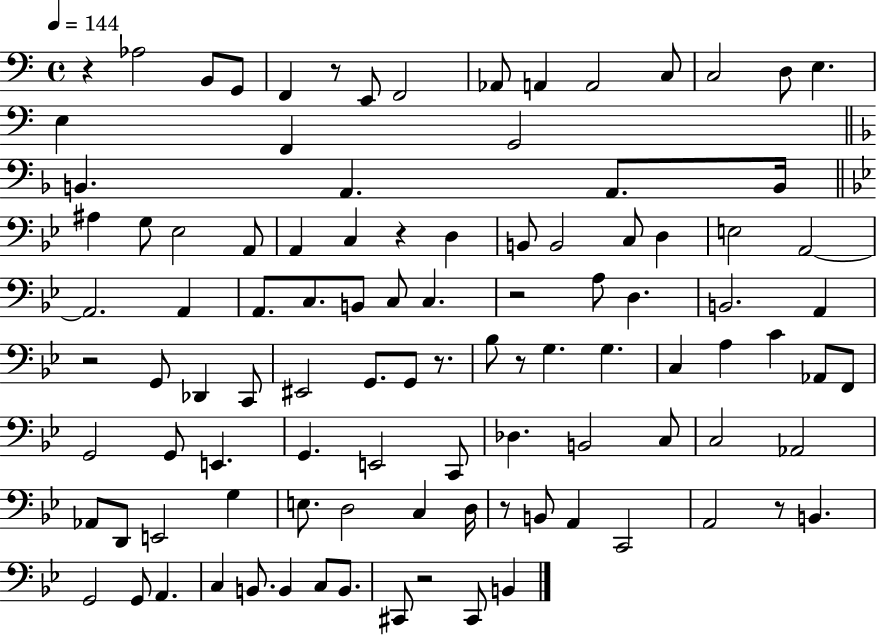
X:1
T:
M:C
L:1/8
Q:1/4=144
K:C clef=bass
z2 _A,4 B,, G,, | F,,2 z E,, F,,4 | _A,, =A,,2 =A,,4 C, | C,4 D, E,3 |
E,2 F,,2 G,,4 ||
K:Dm clef=bass
=B,,3 A,,3 A,,3/2 =B,,/2 ||
K:Bb clef=bass
^A,2 G, E,4 =A,, | A,,2 C,2 z2 D,2 | =B,, =B,,4 C, D,2 | =E,4 A,,4- |
A,,6 A,,2 | A,,3/2 C,3/2 =B,, C, C,3 | z4 A, D,3 | =B,,6 A,,2 |
z4 G,, _D,,2 C,, | ^E,,4 G,,3/2 G,, z3/2 | B, z G,3 G,3 | C,2 A,2 C2 _A,, F,, |
G,,4 G,, =E,,3 | G,,3 =E,,4 C,, | _D,3 =B,,4 C, | C,4 _A,,4 |
_A,, D,, =E,,4 G,2 | =E,3/2 D,4 C,2 D,/2 | z =B,, A,,2 C,,4 | A,,4 z =B,,3 |
G,,4 G,, A,,3 | C,2 =B,,3/2 =B,,2 C, =B,,3/2 | ^C,, z4 ^C,, =B,,2 |]